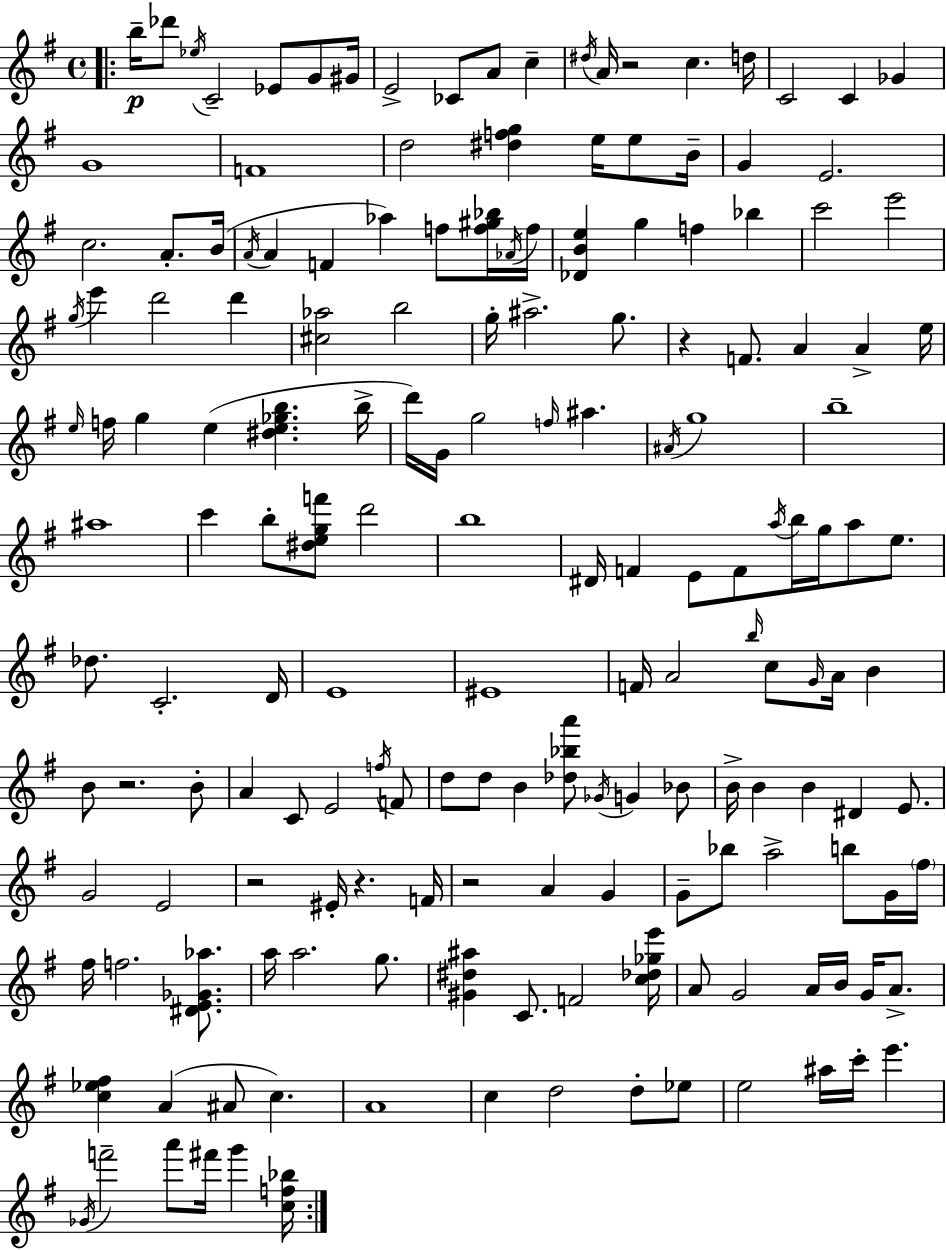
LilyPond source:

{
  \clef treble
  \time 4/4
  \defaultTimeSignature
  \key e \minor
  \repeat volta 2 { \bar ".|:" b''16--\p des'''8 \acciaccatura { ees''16 } c'2-- ees'8 g'8 gis'16 | e'2-> ces'8 a'8 c''4-- | \acciaccatura { dis''16 } a'16 r2 c''4. d''16 | c'2 c'4 ges'4 | \break g'1 | f'1 | d''2 <dis'' f'' g''>4 e''16 e''8 b'16-- | g'4 e'2. | \break c''2. a'8.-. b'16( | \acciaccatura { a'16 } a'4 f'4 aes''4) f''8 <f'' gis'' bes''>16 \acciaccatura { aes'16 } f''16 | <des' b' e''>4 g''4 f''4 bes''4 | c'''2 e'''2 | \break \acciaccatura { g''16 } e'''4 d'''2 d'''4 | <cis'' aes''>2 b''2 | g''16-. ais''2.-> g''8. | r4 f'8. a'4 a'4-> e''16 | \break \grace { e''16 } f''16 g''4 e''4( <dis'' e'' ges'' b''>4. b''16-> | d'''16) g'16 g''2 \grace { f''16 } ais''4. | \acciaccatura { ais'16 } g''1 | b''1-- | \break ais''1 | c'''4 b''8-. <dis'' e'' g'' f'''>8 d'''2 | b''1 | dis'16 f'4 e'8 f'8 \acciaccatura { a''16 } b''16 g''16 a''8 e''8. | \break des''8. c'2.-. d'16 | e'1 | eis'1 | f'16 a'2 \grace { b''16 } c''8 \grace { g'16 } a'16 b'4 | \break b'8 r2. b'8-. | a'4 c'8 e'2 \acciaccatura { f''16 } f'8 | d''8 d''8 b'4 <des'' bes'' a'''>8 \acciaccatura { ges'16 } g'4 bes'8 | b'16-> b'4 b'4 dis'4 e'8. | \break g'2 e'2 | r2 eis'16-. r4. f'16 | r2 a'4 g'4 | g'8-- bes''8 a''2-> b''8 g'16 \parenthesize fis''16 | \break fis''16 f''2. <dis' e' ges' aes''>8. | a''16 a''2. g''8. | <gis' dis'' ais''>4 c'8. f'2 <c'' des'' ges'' e'''>16 | a'8 g'2 a'16 b'16 g'16 a'8.-> | \break <c'' ees'' fis''>4 a'4( ais'8 c''4.) | a'1 | c''4 d''2 d''8-. ees''8 | e''2 ais''16 c'''16-. e'''4. | \break \acciaccatura { ges'16 } f'''2-- a'''8 fis'''16 g'''4 <c'' f'' bes''>16 | }
}